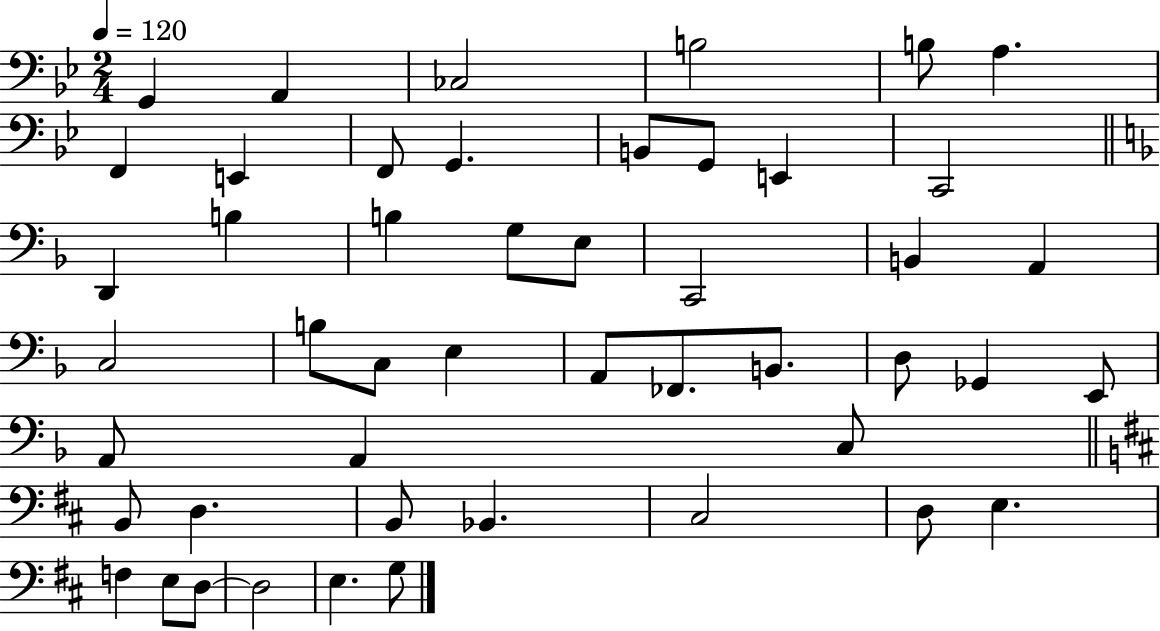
G2/q A2/q Cb3/h B3/h B3/e A3/q. F2/q E2/q F2/e G2/q. B2/e G2/e E2/q C2/h D2/q B3/q B3/q G3/e E3/e C2/h B2/q A2/q C3/h B3/e C3/e E3/q A2/e Fb2/e. B2/e. D3/e Gb2/q E2/e A2/e A2/q C3/e B2/e D3/q. B2/e Bb2/q. C#3/h D3/e E3/q. F3/q E3/e D3/e D3/h E3/q. G3/e